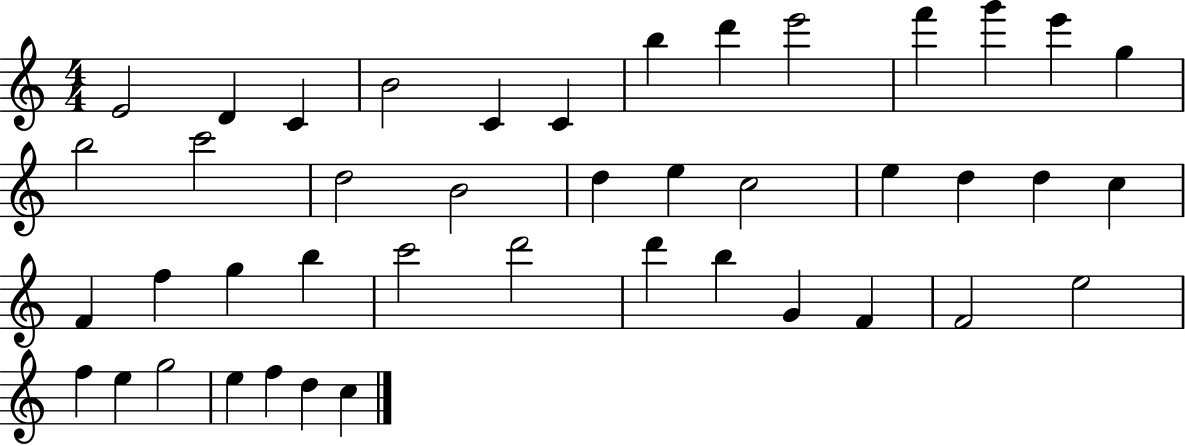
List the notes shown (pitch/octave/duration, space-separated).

E4/h D4/q C4/q B4/h C4/q C4/q B5/q D6/q E6/h F6/q G6/q E6/q G5/q B5/h C6/h D5/h B4/h D5/q E5/q C5/h E5/q D5/q D5/q C5/q F4/q F5/q G5/q B5/q C6/h D6/h D6/q B5/q G4/q F4/q F4/h E5/h F5/q E5/q G5/h E5/q F5/q D5/q C5/q